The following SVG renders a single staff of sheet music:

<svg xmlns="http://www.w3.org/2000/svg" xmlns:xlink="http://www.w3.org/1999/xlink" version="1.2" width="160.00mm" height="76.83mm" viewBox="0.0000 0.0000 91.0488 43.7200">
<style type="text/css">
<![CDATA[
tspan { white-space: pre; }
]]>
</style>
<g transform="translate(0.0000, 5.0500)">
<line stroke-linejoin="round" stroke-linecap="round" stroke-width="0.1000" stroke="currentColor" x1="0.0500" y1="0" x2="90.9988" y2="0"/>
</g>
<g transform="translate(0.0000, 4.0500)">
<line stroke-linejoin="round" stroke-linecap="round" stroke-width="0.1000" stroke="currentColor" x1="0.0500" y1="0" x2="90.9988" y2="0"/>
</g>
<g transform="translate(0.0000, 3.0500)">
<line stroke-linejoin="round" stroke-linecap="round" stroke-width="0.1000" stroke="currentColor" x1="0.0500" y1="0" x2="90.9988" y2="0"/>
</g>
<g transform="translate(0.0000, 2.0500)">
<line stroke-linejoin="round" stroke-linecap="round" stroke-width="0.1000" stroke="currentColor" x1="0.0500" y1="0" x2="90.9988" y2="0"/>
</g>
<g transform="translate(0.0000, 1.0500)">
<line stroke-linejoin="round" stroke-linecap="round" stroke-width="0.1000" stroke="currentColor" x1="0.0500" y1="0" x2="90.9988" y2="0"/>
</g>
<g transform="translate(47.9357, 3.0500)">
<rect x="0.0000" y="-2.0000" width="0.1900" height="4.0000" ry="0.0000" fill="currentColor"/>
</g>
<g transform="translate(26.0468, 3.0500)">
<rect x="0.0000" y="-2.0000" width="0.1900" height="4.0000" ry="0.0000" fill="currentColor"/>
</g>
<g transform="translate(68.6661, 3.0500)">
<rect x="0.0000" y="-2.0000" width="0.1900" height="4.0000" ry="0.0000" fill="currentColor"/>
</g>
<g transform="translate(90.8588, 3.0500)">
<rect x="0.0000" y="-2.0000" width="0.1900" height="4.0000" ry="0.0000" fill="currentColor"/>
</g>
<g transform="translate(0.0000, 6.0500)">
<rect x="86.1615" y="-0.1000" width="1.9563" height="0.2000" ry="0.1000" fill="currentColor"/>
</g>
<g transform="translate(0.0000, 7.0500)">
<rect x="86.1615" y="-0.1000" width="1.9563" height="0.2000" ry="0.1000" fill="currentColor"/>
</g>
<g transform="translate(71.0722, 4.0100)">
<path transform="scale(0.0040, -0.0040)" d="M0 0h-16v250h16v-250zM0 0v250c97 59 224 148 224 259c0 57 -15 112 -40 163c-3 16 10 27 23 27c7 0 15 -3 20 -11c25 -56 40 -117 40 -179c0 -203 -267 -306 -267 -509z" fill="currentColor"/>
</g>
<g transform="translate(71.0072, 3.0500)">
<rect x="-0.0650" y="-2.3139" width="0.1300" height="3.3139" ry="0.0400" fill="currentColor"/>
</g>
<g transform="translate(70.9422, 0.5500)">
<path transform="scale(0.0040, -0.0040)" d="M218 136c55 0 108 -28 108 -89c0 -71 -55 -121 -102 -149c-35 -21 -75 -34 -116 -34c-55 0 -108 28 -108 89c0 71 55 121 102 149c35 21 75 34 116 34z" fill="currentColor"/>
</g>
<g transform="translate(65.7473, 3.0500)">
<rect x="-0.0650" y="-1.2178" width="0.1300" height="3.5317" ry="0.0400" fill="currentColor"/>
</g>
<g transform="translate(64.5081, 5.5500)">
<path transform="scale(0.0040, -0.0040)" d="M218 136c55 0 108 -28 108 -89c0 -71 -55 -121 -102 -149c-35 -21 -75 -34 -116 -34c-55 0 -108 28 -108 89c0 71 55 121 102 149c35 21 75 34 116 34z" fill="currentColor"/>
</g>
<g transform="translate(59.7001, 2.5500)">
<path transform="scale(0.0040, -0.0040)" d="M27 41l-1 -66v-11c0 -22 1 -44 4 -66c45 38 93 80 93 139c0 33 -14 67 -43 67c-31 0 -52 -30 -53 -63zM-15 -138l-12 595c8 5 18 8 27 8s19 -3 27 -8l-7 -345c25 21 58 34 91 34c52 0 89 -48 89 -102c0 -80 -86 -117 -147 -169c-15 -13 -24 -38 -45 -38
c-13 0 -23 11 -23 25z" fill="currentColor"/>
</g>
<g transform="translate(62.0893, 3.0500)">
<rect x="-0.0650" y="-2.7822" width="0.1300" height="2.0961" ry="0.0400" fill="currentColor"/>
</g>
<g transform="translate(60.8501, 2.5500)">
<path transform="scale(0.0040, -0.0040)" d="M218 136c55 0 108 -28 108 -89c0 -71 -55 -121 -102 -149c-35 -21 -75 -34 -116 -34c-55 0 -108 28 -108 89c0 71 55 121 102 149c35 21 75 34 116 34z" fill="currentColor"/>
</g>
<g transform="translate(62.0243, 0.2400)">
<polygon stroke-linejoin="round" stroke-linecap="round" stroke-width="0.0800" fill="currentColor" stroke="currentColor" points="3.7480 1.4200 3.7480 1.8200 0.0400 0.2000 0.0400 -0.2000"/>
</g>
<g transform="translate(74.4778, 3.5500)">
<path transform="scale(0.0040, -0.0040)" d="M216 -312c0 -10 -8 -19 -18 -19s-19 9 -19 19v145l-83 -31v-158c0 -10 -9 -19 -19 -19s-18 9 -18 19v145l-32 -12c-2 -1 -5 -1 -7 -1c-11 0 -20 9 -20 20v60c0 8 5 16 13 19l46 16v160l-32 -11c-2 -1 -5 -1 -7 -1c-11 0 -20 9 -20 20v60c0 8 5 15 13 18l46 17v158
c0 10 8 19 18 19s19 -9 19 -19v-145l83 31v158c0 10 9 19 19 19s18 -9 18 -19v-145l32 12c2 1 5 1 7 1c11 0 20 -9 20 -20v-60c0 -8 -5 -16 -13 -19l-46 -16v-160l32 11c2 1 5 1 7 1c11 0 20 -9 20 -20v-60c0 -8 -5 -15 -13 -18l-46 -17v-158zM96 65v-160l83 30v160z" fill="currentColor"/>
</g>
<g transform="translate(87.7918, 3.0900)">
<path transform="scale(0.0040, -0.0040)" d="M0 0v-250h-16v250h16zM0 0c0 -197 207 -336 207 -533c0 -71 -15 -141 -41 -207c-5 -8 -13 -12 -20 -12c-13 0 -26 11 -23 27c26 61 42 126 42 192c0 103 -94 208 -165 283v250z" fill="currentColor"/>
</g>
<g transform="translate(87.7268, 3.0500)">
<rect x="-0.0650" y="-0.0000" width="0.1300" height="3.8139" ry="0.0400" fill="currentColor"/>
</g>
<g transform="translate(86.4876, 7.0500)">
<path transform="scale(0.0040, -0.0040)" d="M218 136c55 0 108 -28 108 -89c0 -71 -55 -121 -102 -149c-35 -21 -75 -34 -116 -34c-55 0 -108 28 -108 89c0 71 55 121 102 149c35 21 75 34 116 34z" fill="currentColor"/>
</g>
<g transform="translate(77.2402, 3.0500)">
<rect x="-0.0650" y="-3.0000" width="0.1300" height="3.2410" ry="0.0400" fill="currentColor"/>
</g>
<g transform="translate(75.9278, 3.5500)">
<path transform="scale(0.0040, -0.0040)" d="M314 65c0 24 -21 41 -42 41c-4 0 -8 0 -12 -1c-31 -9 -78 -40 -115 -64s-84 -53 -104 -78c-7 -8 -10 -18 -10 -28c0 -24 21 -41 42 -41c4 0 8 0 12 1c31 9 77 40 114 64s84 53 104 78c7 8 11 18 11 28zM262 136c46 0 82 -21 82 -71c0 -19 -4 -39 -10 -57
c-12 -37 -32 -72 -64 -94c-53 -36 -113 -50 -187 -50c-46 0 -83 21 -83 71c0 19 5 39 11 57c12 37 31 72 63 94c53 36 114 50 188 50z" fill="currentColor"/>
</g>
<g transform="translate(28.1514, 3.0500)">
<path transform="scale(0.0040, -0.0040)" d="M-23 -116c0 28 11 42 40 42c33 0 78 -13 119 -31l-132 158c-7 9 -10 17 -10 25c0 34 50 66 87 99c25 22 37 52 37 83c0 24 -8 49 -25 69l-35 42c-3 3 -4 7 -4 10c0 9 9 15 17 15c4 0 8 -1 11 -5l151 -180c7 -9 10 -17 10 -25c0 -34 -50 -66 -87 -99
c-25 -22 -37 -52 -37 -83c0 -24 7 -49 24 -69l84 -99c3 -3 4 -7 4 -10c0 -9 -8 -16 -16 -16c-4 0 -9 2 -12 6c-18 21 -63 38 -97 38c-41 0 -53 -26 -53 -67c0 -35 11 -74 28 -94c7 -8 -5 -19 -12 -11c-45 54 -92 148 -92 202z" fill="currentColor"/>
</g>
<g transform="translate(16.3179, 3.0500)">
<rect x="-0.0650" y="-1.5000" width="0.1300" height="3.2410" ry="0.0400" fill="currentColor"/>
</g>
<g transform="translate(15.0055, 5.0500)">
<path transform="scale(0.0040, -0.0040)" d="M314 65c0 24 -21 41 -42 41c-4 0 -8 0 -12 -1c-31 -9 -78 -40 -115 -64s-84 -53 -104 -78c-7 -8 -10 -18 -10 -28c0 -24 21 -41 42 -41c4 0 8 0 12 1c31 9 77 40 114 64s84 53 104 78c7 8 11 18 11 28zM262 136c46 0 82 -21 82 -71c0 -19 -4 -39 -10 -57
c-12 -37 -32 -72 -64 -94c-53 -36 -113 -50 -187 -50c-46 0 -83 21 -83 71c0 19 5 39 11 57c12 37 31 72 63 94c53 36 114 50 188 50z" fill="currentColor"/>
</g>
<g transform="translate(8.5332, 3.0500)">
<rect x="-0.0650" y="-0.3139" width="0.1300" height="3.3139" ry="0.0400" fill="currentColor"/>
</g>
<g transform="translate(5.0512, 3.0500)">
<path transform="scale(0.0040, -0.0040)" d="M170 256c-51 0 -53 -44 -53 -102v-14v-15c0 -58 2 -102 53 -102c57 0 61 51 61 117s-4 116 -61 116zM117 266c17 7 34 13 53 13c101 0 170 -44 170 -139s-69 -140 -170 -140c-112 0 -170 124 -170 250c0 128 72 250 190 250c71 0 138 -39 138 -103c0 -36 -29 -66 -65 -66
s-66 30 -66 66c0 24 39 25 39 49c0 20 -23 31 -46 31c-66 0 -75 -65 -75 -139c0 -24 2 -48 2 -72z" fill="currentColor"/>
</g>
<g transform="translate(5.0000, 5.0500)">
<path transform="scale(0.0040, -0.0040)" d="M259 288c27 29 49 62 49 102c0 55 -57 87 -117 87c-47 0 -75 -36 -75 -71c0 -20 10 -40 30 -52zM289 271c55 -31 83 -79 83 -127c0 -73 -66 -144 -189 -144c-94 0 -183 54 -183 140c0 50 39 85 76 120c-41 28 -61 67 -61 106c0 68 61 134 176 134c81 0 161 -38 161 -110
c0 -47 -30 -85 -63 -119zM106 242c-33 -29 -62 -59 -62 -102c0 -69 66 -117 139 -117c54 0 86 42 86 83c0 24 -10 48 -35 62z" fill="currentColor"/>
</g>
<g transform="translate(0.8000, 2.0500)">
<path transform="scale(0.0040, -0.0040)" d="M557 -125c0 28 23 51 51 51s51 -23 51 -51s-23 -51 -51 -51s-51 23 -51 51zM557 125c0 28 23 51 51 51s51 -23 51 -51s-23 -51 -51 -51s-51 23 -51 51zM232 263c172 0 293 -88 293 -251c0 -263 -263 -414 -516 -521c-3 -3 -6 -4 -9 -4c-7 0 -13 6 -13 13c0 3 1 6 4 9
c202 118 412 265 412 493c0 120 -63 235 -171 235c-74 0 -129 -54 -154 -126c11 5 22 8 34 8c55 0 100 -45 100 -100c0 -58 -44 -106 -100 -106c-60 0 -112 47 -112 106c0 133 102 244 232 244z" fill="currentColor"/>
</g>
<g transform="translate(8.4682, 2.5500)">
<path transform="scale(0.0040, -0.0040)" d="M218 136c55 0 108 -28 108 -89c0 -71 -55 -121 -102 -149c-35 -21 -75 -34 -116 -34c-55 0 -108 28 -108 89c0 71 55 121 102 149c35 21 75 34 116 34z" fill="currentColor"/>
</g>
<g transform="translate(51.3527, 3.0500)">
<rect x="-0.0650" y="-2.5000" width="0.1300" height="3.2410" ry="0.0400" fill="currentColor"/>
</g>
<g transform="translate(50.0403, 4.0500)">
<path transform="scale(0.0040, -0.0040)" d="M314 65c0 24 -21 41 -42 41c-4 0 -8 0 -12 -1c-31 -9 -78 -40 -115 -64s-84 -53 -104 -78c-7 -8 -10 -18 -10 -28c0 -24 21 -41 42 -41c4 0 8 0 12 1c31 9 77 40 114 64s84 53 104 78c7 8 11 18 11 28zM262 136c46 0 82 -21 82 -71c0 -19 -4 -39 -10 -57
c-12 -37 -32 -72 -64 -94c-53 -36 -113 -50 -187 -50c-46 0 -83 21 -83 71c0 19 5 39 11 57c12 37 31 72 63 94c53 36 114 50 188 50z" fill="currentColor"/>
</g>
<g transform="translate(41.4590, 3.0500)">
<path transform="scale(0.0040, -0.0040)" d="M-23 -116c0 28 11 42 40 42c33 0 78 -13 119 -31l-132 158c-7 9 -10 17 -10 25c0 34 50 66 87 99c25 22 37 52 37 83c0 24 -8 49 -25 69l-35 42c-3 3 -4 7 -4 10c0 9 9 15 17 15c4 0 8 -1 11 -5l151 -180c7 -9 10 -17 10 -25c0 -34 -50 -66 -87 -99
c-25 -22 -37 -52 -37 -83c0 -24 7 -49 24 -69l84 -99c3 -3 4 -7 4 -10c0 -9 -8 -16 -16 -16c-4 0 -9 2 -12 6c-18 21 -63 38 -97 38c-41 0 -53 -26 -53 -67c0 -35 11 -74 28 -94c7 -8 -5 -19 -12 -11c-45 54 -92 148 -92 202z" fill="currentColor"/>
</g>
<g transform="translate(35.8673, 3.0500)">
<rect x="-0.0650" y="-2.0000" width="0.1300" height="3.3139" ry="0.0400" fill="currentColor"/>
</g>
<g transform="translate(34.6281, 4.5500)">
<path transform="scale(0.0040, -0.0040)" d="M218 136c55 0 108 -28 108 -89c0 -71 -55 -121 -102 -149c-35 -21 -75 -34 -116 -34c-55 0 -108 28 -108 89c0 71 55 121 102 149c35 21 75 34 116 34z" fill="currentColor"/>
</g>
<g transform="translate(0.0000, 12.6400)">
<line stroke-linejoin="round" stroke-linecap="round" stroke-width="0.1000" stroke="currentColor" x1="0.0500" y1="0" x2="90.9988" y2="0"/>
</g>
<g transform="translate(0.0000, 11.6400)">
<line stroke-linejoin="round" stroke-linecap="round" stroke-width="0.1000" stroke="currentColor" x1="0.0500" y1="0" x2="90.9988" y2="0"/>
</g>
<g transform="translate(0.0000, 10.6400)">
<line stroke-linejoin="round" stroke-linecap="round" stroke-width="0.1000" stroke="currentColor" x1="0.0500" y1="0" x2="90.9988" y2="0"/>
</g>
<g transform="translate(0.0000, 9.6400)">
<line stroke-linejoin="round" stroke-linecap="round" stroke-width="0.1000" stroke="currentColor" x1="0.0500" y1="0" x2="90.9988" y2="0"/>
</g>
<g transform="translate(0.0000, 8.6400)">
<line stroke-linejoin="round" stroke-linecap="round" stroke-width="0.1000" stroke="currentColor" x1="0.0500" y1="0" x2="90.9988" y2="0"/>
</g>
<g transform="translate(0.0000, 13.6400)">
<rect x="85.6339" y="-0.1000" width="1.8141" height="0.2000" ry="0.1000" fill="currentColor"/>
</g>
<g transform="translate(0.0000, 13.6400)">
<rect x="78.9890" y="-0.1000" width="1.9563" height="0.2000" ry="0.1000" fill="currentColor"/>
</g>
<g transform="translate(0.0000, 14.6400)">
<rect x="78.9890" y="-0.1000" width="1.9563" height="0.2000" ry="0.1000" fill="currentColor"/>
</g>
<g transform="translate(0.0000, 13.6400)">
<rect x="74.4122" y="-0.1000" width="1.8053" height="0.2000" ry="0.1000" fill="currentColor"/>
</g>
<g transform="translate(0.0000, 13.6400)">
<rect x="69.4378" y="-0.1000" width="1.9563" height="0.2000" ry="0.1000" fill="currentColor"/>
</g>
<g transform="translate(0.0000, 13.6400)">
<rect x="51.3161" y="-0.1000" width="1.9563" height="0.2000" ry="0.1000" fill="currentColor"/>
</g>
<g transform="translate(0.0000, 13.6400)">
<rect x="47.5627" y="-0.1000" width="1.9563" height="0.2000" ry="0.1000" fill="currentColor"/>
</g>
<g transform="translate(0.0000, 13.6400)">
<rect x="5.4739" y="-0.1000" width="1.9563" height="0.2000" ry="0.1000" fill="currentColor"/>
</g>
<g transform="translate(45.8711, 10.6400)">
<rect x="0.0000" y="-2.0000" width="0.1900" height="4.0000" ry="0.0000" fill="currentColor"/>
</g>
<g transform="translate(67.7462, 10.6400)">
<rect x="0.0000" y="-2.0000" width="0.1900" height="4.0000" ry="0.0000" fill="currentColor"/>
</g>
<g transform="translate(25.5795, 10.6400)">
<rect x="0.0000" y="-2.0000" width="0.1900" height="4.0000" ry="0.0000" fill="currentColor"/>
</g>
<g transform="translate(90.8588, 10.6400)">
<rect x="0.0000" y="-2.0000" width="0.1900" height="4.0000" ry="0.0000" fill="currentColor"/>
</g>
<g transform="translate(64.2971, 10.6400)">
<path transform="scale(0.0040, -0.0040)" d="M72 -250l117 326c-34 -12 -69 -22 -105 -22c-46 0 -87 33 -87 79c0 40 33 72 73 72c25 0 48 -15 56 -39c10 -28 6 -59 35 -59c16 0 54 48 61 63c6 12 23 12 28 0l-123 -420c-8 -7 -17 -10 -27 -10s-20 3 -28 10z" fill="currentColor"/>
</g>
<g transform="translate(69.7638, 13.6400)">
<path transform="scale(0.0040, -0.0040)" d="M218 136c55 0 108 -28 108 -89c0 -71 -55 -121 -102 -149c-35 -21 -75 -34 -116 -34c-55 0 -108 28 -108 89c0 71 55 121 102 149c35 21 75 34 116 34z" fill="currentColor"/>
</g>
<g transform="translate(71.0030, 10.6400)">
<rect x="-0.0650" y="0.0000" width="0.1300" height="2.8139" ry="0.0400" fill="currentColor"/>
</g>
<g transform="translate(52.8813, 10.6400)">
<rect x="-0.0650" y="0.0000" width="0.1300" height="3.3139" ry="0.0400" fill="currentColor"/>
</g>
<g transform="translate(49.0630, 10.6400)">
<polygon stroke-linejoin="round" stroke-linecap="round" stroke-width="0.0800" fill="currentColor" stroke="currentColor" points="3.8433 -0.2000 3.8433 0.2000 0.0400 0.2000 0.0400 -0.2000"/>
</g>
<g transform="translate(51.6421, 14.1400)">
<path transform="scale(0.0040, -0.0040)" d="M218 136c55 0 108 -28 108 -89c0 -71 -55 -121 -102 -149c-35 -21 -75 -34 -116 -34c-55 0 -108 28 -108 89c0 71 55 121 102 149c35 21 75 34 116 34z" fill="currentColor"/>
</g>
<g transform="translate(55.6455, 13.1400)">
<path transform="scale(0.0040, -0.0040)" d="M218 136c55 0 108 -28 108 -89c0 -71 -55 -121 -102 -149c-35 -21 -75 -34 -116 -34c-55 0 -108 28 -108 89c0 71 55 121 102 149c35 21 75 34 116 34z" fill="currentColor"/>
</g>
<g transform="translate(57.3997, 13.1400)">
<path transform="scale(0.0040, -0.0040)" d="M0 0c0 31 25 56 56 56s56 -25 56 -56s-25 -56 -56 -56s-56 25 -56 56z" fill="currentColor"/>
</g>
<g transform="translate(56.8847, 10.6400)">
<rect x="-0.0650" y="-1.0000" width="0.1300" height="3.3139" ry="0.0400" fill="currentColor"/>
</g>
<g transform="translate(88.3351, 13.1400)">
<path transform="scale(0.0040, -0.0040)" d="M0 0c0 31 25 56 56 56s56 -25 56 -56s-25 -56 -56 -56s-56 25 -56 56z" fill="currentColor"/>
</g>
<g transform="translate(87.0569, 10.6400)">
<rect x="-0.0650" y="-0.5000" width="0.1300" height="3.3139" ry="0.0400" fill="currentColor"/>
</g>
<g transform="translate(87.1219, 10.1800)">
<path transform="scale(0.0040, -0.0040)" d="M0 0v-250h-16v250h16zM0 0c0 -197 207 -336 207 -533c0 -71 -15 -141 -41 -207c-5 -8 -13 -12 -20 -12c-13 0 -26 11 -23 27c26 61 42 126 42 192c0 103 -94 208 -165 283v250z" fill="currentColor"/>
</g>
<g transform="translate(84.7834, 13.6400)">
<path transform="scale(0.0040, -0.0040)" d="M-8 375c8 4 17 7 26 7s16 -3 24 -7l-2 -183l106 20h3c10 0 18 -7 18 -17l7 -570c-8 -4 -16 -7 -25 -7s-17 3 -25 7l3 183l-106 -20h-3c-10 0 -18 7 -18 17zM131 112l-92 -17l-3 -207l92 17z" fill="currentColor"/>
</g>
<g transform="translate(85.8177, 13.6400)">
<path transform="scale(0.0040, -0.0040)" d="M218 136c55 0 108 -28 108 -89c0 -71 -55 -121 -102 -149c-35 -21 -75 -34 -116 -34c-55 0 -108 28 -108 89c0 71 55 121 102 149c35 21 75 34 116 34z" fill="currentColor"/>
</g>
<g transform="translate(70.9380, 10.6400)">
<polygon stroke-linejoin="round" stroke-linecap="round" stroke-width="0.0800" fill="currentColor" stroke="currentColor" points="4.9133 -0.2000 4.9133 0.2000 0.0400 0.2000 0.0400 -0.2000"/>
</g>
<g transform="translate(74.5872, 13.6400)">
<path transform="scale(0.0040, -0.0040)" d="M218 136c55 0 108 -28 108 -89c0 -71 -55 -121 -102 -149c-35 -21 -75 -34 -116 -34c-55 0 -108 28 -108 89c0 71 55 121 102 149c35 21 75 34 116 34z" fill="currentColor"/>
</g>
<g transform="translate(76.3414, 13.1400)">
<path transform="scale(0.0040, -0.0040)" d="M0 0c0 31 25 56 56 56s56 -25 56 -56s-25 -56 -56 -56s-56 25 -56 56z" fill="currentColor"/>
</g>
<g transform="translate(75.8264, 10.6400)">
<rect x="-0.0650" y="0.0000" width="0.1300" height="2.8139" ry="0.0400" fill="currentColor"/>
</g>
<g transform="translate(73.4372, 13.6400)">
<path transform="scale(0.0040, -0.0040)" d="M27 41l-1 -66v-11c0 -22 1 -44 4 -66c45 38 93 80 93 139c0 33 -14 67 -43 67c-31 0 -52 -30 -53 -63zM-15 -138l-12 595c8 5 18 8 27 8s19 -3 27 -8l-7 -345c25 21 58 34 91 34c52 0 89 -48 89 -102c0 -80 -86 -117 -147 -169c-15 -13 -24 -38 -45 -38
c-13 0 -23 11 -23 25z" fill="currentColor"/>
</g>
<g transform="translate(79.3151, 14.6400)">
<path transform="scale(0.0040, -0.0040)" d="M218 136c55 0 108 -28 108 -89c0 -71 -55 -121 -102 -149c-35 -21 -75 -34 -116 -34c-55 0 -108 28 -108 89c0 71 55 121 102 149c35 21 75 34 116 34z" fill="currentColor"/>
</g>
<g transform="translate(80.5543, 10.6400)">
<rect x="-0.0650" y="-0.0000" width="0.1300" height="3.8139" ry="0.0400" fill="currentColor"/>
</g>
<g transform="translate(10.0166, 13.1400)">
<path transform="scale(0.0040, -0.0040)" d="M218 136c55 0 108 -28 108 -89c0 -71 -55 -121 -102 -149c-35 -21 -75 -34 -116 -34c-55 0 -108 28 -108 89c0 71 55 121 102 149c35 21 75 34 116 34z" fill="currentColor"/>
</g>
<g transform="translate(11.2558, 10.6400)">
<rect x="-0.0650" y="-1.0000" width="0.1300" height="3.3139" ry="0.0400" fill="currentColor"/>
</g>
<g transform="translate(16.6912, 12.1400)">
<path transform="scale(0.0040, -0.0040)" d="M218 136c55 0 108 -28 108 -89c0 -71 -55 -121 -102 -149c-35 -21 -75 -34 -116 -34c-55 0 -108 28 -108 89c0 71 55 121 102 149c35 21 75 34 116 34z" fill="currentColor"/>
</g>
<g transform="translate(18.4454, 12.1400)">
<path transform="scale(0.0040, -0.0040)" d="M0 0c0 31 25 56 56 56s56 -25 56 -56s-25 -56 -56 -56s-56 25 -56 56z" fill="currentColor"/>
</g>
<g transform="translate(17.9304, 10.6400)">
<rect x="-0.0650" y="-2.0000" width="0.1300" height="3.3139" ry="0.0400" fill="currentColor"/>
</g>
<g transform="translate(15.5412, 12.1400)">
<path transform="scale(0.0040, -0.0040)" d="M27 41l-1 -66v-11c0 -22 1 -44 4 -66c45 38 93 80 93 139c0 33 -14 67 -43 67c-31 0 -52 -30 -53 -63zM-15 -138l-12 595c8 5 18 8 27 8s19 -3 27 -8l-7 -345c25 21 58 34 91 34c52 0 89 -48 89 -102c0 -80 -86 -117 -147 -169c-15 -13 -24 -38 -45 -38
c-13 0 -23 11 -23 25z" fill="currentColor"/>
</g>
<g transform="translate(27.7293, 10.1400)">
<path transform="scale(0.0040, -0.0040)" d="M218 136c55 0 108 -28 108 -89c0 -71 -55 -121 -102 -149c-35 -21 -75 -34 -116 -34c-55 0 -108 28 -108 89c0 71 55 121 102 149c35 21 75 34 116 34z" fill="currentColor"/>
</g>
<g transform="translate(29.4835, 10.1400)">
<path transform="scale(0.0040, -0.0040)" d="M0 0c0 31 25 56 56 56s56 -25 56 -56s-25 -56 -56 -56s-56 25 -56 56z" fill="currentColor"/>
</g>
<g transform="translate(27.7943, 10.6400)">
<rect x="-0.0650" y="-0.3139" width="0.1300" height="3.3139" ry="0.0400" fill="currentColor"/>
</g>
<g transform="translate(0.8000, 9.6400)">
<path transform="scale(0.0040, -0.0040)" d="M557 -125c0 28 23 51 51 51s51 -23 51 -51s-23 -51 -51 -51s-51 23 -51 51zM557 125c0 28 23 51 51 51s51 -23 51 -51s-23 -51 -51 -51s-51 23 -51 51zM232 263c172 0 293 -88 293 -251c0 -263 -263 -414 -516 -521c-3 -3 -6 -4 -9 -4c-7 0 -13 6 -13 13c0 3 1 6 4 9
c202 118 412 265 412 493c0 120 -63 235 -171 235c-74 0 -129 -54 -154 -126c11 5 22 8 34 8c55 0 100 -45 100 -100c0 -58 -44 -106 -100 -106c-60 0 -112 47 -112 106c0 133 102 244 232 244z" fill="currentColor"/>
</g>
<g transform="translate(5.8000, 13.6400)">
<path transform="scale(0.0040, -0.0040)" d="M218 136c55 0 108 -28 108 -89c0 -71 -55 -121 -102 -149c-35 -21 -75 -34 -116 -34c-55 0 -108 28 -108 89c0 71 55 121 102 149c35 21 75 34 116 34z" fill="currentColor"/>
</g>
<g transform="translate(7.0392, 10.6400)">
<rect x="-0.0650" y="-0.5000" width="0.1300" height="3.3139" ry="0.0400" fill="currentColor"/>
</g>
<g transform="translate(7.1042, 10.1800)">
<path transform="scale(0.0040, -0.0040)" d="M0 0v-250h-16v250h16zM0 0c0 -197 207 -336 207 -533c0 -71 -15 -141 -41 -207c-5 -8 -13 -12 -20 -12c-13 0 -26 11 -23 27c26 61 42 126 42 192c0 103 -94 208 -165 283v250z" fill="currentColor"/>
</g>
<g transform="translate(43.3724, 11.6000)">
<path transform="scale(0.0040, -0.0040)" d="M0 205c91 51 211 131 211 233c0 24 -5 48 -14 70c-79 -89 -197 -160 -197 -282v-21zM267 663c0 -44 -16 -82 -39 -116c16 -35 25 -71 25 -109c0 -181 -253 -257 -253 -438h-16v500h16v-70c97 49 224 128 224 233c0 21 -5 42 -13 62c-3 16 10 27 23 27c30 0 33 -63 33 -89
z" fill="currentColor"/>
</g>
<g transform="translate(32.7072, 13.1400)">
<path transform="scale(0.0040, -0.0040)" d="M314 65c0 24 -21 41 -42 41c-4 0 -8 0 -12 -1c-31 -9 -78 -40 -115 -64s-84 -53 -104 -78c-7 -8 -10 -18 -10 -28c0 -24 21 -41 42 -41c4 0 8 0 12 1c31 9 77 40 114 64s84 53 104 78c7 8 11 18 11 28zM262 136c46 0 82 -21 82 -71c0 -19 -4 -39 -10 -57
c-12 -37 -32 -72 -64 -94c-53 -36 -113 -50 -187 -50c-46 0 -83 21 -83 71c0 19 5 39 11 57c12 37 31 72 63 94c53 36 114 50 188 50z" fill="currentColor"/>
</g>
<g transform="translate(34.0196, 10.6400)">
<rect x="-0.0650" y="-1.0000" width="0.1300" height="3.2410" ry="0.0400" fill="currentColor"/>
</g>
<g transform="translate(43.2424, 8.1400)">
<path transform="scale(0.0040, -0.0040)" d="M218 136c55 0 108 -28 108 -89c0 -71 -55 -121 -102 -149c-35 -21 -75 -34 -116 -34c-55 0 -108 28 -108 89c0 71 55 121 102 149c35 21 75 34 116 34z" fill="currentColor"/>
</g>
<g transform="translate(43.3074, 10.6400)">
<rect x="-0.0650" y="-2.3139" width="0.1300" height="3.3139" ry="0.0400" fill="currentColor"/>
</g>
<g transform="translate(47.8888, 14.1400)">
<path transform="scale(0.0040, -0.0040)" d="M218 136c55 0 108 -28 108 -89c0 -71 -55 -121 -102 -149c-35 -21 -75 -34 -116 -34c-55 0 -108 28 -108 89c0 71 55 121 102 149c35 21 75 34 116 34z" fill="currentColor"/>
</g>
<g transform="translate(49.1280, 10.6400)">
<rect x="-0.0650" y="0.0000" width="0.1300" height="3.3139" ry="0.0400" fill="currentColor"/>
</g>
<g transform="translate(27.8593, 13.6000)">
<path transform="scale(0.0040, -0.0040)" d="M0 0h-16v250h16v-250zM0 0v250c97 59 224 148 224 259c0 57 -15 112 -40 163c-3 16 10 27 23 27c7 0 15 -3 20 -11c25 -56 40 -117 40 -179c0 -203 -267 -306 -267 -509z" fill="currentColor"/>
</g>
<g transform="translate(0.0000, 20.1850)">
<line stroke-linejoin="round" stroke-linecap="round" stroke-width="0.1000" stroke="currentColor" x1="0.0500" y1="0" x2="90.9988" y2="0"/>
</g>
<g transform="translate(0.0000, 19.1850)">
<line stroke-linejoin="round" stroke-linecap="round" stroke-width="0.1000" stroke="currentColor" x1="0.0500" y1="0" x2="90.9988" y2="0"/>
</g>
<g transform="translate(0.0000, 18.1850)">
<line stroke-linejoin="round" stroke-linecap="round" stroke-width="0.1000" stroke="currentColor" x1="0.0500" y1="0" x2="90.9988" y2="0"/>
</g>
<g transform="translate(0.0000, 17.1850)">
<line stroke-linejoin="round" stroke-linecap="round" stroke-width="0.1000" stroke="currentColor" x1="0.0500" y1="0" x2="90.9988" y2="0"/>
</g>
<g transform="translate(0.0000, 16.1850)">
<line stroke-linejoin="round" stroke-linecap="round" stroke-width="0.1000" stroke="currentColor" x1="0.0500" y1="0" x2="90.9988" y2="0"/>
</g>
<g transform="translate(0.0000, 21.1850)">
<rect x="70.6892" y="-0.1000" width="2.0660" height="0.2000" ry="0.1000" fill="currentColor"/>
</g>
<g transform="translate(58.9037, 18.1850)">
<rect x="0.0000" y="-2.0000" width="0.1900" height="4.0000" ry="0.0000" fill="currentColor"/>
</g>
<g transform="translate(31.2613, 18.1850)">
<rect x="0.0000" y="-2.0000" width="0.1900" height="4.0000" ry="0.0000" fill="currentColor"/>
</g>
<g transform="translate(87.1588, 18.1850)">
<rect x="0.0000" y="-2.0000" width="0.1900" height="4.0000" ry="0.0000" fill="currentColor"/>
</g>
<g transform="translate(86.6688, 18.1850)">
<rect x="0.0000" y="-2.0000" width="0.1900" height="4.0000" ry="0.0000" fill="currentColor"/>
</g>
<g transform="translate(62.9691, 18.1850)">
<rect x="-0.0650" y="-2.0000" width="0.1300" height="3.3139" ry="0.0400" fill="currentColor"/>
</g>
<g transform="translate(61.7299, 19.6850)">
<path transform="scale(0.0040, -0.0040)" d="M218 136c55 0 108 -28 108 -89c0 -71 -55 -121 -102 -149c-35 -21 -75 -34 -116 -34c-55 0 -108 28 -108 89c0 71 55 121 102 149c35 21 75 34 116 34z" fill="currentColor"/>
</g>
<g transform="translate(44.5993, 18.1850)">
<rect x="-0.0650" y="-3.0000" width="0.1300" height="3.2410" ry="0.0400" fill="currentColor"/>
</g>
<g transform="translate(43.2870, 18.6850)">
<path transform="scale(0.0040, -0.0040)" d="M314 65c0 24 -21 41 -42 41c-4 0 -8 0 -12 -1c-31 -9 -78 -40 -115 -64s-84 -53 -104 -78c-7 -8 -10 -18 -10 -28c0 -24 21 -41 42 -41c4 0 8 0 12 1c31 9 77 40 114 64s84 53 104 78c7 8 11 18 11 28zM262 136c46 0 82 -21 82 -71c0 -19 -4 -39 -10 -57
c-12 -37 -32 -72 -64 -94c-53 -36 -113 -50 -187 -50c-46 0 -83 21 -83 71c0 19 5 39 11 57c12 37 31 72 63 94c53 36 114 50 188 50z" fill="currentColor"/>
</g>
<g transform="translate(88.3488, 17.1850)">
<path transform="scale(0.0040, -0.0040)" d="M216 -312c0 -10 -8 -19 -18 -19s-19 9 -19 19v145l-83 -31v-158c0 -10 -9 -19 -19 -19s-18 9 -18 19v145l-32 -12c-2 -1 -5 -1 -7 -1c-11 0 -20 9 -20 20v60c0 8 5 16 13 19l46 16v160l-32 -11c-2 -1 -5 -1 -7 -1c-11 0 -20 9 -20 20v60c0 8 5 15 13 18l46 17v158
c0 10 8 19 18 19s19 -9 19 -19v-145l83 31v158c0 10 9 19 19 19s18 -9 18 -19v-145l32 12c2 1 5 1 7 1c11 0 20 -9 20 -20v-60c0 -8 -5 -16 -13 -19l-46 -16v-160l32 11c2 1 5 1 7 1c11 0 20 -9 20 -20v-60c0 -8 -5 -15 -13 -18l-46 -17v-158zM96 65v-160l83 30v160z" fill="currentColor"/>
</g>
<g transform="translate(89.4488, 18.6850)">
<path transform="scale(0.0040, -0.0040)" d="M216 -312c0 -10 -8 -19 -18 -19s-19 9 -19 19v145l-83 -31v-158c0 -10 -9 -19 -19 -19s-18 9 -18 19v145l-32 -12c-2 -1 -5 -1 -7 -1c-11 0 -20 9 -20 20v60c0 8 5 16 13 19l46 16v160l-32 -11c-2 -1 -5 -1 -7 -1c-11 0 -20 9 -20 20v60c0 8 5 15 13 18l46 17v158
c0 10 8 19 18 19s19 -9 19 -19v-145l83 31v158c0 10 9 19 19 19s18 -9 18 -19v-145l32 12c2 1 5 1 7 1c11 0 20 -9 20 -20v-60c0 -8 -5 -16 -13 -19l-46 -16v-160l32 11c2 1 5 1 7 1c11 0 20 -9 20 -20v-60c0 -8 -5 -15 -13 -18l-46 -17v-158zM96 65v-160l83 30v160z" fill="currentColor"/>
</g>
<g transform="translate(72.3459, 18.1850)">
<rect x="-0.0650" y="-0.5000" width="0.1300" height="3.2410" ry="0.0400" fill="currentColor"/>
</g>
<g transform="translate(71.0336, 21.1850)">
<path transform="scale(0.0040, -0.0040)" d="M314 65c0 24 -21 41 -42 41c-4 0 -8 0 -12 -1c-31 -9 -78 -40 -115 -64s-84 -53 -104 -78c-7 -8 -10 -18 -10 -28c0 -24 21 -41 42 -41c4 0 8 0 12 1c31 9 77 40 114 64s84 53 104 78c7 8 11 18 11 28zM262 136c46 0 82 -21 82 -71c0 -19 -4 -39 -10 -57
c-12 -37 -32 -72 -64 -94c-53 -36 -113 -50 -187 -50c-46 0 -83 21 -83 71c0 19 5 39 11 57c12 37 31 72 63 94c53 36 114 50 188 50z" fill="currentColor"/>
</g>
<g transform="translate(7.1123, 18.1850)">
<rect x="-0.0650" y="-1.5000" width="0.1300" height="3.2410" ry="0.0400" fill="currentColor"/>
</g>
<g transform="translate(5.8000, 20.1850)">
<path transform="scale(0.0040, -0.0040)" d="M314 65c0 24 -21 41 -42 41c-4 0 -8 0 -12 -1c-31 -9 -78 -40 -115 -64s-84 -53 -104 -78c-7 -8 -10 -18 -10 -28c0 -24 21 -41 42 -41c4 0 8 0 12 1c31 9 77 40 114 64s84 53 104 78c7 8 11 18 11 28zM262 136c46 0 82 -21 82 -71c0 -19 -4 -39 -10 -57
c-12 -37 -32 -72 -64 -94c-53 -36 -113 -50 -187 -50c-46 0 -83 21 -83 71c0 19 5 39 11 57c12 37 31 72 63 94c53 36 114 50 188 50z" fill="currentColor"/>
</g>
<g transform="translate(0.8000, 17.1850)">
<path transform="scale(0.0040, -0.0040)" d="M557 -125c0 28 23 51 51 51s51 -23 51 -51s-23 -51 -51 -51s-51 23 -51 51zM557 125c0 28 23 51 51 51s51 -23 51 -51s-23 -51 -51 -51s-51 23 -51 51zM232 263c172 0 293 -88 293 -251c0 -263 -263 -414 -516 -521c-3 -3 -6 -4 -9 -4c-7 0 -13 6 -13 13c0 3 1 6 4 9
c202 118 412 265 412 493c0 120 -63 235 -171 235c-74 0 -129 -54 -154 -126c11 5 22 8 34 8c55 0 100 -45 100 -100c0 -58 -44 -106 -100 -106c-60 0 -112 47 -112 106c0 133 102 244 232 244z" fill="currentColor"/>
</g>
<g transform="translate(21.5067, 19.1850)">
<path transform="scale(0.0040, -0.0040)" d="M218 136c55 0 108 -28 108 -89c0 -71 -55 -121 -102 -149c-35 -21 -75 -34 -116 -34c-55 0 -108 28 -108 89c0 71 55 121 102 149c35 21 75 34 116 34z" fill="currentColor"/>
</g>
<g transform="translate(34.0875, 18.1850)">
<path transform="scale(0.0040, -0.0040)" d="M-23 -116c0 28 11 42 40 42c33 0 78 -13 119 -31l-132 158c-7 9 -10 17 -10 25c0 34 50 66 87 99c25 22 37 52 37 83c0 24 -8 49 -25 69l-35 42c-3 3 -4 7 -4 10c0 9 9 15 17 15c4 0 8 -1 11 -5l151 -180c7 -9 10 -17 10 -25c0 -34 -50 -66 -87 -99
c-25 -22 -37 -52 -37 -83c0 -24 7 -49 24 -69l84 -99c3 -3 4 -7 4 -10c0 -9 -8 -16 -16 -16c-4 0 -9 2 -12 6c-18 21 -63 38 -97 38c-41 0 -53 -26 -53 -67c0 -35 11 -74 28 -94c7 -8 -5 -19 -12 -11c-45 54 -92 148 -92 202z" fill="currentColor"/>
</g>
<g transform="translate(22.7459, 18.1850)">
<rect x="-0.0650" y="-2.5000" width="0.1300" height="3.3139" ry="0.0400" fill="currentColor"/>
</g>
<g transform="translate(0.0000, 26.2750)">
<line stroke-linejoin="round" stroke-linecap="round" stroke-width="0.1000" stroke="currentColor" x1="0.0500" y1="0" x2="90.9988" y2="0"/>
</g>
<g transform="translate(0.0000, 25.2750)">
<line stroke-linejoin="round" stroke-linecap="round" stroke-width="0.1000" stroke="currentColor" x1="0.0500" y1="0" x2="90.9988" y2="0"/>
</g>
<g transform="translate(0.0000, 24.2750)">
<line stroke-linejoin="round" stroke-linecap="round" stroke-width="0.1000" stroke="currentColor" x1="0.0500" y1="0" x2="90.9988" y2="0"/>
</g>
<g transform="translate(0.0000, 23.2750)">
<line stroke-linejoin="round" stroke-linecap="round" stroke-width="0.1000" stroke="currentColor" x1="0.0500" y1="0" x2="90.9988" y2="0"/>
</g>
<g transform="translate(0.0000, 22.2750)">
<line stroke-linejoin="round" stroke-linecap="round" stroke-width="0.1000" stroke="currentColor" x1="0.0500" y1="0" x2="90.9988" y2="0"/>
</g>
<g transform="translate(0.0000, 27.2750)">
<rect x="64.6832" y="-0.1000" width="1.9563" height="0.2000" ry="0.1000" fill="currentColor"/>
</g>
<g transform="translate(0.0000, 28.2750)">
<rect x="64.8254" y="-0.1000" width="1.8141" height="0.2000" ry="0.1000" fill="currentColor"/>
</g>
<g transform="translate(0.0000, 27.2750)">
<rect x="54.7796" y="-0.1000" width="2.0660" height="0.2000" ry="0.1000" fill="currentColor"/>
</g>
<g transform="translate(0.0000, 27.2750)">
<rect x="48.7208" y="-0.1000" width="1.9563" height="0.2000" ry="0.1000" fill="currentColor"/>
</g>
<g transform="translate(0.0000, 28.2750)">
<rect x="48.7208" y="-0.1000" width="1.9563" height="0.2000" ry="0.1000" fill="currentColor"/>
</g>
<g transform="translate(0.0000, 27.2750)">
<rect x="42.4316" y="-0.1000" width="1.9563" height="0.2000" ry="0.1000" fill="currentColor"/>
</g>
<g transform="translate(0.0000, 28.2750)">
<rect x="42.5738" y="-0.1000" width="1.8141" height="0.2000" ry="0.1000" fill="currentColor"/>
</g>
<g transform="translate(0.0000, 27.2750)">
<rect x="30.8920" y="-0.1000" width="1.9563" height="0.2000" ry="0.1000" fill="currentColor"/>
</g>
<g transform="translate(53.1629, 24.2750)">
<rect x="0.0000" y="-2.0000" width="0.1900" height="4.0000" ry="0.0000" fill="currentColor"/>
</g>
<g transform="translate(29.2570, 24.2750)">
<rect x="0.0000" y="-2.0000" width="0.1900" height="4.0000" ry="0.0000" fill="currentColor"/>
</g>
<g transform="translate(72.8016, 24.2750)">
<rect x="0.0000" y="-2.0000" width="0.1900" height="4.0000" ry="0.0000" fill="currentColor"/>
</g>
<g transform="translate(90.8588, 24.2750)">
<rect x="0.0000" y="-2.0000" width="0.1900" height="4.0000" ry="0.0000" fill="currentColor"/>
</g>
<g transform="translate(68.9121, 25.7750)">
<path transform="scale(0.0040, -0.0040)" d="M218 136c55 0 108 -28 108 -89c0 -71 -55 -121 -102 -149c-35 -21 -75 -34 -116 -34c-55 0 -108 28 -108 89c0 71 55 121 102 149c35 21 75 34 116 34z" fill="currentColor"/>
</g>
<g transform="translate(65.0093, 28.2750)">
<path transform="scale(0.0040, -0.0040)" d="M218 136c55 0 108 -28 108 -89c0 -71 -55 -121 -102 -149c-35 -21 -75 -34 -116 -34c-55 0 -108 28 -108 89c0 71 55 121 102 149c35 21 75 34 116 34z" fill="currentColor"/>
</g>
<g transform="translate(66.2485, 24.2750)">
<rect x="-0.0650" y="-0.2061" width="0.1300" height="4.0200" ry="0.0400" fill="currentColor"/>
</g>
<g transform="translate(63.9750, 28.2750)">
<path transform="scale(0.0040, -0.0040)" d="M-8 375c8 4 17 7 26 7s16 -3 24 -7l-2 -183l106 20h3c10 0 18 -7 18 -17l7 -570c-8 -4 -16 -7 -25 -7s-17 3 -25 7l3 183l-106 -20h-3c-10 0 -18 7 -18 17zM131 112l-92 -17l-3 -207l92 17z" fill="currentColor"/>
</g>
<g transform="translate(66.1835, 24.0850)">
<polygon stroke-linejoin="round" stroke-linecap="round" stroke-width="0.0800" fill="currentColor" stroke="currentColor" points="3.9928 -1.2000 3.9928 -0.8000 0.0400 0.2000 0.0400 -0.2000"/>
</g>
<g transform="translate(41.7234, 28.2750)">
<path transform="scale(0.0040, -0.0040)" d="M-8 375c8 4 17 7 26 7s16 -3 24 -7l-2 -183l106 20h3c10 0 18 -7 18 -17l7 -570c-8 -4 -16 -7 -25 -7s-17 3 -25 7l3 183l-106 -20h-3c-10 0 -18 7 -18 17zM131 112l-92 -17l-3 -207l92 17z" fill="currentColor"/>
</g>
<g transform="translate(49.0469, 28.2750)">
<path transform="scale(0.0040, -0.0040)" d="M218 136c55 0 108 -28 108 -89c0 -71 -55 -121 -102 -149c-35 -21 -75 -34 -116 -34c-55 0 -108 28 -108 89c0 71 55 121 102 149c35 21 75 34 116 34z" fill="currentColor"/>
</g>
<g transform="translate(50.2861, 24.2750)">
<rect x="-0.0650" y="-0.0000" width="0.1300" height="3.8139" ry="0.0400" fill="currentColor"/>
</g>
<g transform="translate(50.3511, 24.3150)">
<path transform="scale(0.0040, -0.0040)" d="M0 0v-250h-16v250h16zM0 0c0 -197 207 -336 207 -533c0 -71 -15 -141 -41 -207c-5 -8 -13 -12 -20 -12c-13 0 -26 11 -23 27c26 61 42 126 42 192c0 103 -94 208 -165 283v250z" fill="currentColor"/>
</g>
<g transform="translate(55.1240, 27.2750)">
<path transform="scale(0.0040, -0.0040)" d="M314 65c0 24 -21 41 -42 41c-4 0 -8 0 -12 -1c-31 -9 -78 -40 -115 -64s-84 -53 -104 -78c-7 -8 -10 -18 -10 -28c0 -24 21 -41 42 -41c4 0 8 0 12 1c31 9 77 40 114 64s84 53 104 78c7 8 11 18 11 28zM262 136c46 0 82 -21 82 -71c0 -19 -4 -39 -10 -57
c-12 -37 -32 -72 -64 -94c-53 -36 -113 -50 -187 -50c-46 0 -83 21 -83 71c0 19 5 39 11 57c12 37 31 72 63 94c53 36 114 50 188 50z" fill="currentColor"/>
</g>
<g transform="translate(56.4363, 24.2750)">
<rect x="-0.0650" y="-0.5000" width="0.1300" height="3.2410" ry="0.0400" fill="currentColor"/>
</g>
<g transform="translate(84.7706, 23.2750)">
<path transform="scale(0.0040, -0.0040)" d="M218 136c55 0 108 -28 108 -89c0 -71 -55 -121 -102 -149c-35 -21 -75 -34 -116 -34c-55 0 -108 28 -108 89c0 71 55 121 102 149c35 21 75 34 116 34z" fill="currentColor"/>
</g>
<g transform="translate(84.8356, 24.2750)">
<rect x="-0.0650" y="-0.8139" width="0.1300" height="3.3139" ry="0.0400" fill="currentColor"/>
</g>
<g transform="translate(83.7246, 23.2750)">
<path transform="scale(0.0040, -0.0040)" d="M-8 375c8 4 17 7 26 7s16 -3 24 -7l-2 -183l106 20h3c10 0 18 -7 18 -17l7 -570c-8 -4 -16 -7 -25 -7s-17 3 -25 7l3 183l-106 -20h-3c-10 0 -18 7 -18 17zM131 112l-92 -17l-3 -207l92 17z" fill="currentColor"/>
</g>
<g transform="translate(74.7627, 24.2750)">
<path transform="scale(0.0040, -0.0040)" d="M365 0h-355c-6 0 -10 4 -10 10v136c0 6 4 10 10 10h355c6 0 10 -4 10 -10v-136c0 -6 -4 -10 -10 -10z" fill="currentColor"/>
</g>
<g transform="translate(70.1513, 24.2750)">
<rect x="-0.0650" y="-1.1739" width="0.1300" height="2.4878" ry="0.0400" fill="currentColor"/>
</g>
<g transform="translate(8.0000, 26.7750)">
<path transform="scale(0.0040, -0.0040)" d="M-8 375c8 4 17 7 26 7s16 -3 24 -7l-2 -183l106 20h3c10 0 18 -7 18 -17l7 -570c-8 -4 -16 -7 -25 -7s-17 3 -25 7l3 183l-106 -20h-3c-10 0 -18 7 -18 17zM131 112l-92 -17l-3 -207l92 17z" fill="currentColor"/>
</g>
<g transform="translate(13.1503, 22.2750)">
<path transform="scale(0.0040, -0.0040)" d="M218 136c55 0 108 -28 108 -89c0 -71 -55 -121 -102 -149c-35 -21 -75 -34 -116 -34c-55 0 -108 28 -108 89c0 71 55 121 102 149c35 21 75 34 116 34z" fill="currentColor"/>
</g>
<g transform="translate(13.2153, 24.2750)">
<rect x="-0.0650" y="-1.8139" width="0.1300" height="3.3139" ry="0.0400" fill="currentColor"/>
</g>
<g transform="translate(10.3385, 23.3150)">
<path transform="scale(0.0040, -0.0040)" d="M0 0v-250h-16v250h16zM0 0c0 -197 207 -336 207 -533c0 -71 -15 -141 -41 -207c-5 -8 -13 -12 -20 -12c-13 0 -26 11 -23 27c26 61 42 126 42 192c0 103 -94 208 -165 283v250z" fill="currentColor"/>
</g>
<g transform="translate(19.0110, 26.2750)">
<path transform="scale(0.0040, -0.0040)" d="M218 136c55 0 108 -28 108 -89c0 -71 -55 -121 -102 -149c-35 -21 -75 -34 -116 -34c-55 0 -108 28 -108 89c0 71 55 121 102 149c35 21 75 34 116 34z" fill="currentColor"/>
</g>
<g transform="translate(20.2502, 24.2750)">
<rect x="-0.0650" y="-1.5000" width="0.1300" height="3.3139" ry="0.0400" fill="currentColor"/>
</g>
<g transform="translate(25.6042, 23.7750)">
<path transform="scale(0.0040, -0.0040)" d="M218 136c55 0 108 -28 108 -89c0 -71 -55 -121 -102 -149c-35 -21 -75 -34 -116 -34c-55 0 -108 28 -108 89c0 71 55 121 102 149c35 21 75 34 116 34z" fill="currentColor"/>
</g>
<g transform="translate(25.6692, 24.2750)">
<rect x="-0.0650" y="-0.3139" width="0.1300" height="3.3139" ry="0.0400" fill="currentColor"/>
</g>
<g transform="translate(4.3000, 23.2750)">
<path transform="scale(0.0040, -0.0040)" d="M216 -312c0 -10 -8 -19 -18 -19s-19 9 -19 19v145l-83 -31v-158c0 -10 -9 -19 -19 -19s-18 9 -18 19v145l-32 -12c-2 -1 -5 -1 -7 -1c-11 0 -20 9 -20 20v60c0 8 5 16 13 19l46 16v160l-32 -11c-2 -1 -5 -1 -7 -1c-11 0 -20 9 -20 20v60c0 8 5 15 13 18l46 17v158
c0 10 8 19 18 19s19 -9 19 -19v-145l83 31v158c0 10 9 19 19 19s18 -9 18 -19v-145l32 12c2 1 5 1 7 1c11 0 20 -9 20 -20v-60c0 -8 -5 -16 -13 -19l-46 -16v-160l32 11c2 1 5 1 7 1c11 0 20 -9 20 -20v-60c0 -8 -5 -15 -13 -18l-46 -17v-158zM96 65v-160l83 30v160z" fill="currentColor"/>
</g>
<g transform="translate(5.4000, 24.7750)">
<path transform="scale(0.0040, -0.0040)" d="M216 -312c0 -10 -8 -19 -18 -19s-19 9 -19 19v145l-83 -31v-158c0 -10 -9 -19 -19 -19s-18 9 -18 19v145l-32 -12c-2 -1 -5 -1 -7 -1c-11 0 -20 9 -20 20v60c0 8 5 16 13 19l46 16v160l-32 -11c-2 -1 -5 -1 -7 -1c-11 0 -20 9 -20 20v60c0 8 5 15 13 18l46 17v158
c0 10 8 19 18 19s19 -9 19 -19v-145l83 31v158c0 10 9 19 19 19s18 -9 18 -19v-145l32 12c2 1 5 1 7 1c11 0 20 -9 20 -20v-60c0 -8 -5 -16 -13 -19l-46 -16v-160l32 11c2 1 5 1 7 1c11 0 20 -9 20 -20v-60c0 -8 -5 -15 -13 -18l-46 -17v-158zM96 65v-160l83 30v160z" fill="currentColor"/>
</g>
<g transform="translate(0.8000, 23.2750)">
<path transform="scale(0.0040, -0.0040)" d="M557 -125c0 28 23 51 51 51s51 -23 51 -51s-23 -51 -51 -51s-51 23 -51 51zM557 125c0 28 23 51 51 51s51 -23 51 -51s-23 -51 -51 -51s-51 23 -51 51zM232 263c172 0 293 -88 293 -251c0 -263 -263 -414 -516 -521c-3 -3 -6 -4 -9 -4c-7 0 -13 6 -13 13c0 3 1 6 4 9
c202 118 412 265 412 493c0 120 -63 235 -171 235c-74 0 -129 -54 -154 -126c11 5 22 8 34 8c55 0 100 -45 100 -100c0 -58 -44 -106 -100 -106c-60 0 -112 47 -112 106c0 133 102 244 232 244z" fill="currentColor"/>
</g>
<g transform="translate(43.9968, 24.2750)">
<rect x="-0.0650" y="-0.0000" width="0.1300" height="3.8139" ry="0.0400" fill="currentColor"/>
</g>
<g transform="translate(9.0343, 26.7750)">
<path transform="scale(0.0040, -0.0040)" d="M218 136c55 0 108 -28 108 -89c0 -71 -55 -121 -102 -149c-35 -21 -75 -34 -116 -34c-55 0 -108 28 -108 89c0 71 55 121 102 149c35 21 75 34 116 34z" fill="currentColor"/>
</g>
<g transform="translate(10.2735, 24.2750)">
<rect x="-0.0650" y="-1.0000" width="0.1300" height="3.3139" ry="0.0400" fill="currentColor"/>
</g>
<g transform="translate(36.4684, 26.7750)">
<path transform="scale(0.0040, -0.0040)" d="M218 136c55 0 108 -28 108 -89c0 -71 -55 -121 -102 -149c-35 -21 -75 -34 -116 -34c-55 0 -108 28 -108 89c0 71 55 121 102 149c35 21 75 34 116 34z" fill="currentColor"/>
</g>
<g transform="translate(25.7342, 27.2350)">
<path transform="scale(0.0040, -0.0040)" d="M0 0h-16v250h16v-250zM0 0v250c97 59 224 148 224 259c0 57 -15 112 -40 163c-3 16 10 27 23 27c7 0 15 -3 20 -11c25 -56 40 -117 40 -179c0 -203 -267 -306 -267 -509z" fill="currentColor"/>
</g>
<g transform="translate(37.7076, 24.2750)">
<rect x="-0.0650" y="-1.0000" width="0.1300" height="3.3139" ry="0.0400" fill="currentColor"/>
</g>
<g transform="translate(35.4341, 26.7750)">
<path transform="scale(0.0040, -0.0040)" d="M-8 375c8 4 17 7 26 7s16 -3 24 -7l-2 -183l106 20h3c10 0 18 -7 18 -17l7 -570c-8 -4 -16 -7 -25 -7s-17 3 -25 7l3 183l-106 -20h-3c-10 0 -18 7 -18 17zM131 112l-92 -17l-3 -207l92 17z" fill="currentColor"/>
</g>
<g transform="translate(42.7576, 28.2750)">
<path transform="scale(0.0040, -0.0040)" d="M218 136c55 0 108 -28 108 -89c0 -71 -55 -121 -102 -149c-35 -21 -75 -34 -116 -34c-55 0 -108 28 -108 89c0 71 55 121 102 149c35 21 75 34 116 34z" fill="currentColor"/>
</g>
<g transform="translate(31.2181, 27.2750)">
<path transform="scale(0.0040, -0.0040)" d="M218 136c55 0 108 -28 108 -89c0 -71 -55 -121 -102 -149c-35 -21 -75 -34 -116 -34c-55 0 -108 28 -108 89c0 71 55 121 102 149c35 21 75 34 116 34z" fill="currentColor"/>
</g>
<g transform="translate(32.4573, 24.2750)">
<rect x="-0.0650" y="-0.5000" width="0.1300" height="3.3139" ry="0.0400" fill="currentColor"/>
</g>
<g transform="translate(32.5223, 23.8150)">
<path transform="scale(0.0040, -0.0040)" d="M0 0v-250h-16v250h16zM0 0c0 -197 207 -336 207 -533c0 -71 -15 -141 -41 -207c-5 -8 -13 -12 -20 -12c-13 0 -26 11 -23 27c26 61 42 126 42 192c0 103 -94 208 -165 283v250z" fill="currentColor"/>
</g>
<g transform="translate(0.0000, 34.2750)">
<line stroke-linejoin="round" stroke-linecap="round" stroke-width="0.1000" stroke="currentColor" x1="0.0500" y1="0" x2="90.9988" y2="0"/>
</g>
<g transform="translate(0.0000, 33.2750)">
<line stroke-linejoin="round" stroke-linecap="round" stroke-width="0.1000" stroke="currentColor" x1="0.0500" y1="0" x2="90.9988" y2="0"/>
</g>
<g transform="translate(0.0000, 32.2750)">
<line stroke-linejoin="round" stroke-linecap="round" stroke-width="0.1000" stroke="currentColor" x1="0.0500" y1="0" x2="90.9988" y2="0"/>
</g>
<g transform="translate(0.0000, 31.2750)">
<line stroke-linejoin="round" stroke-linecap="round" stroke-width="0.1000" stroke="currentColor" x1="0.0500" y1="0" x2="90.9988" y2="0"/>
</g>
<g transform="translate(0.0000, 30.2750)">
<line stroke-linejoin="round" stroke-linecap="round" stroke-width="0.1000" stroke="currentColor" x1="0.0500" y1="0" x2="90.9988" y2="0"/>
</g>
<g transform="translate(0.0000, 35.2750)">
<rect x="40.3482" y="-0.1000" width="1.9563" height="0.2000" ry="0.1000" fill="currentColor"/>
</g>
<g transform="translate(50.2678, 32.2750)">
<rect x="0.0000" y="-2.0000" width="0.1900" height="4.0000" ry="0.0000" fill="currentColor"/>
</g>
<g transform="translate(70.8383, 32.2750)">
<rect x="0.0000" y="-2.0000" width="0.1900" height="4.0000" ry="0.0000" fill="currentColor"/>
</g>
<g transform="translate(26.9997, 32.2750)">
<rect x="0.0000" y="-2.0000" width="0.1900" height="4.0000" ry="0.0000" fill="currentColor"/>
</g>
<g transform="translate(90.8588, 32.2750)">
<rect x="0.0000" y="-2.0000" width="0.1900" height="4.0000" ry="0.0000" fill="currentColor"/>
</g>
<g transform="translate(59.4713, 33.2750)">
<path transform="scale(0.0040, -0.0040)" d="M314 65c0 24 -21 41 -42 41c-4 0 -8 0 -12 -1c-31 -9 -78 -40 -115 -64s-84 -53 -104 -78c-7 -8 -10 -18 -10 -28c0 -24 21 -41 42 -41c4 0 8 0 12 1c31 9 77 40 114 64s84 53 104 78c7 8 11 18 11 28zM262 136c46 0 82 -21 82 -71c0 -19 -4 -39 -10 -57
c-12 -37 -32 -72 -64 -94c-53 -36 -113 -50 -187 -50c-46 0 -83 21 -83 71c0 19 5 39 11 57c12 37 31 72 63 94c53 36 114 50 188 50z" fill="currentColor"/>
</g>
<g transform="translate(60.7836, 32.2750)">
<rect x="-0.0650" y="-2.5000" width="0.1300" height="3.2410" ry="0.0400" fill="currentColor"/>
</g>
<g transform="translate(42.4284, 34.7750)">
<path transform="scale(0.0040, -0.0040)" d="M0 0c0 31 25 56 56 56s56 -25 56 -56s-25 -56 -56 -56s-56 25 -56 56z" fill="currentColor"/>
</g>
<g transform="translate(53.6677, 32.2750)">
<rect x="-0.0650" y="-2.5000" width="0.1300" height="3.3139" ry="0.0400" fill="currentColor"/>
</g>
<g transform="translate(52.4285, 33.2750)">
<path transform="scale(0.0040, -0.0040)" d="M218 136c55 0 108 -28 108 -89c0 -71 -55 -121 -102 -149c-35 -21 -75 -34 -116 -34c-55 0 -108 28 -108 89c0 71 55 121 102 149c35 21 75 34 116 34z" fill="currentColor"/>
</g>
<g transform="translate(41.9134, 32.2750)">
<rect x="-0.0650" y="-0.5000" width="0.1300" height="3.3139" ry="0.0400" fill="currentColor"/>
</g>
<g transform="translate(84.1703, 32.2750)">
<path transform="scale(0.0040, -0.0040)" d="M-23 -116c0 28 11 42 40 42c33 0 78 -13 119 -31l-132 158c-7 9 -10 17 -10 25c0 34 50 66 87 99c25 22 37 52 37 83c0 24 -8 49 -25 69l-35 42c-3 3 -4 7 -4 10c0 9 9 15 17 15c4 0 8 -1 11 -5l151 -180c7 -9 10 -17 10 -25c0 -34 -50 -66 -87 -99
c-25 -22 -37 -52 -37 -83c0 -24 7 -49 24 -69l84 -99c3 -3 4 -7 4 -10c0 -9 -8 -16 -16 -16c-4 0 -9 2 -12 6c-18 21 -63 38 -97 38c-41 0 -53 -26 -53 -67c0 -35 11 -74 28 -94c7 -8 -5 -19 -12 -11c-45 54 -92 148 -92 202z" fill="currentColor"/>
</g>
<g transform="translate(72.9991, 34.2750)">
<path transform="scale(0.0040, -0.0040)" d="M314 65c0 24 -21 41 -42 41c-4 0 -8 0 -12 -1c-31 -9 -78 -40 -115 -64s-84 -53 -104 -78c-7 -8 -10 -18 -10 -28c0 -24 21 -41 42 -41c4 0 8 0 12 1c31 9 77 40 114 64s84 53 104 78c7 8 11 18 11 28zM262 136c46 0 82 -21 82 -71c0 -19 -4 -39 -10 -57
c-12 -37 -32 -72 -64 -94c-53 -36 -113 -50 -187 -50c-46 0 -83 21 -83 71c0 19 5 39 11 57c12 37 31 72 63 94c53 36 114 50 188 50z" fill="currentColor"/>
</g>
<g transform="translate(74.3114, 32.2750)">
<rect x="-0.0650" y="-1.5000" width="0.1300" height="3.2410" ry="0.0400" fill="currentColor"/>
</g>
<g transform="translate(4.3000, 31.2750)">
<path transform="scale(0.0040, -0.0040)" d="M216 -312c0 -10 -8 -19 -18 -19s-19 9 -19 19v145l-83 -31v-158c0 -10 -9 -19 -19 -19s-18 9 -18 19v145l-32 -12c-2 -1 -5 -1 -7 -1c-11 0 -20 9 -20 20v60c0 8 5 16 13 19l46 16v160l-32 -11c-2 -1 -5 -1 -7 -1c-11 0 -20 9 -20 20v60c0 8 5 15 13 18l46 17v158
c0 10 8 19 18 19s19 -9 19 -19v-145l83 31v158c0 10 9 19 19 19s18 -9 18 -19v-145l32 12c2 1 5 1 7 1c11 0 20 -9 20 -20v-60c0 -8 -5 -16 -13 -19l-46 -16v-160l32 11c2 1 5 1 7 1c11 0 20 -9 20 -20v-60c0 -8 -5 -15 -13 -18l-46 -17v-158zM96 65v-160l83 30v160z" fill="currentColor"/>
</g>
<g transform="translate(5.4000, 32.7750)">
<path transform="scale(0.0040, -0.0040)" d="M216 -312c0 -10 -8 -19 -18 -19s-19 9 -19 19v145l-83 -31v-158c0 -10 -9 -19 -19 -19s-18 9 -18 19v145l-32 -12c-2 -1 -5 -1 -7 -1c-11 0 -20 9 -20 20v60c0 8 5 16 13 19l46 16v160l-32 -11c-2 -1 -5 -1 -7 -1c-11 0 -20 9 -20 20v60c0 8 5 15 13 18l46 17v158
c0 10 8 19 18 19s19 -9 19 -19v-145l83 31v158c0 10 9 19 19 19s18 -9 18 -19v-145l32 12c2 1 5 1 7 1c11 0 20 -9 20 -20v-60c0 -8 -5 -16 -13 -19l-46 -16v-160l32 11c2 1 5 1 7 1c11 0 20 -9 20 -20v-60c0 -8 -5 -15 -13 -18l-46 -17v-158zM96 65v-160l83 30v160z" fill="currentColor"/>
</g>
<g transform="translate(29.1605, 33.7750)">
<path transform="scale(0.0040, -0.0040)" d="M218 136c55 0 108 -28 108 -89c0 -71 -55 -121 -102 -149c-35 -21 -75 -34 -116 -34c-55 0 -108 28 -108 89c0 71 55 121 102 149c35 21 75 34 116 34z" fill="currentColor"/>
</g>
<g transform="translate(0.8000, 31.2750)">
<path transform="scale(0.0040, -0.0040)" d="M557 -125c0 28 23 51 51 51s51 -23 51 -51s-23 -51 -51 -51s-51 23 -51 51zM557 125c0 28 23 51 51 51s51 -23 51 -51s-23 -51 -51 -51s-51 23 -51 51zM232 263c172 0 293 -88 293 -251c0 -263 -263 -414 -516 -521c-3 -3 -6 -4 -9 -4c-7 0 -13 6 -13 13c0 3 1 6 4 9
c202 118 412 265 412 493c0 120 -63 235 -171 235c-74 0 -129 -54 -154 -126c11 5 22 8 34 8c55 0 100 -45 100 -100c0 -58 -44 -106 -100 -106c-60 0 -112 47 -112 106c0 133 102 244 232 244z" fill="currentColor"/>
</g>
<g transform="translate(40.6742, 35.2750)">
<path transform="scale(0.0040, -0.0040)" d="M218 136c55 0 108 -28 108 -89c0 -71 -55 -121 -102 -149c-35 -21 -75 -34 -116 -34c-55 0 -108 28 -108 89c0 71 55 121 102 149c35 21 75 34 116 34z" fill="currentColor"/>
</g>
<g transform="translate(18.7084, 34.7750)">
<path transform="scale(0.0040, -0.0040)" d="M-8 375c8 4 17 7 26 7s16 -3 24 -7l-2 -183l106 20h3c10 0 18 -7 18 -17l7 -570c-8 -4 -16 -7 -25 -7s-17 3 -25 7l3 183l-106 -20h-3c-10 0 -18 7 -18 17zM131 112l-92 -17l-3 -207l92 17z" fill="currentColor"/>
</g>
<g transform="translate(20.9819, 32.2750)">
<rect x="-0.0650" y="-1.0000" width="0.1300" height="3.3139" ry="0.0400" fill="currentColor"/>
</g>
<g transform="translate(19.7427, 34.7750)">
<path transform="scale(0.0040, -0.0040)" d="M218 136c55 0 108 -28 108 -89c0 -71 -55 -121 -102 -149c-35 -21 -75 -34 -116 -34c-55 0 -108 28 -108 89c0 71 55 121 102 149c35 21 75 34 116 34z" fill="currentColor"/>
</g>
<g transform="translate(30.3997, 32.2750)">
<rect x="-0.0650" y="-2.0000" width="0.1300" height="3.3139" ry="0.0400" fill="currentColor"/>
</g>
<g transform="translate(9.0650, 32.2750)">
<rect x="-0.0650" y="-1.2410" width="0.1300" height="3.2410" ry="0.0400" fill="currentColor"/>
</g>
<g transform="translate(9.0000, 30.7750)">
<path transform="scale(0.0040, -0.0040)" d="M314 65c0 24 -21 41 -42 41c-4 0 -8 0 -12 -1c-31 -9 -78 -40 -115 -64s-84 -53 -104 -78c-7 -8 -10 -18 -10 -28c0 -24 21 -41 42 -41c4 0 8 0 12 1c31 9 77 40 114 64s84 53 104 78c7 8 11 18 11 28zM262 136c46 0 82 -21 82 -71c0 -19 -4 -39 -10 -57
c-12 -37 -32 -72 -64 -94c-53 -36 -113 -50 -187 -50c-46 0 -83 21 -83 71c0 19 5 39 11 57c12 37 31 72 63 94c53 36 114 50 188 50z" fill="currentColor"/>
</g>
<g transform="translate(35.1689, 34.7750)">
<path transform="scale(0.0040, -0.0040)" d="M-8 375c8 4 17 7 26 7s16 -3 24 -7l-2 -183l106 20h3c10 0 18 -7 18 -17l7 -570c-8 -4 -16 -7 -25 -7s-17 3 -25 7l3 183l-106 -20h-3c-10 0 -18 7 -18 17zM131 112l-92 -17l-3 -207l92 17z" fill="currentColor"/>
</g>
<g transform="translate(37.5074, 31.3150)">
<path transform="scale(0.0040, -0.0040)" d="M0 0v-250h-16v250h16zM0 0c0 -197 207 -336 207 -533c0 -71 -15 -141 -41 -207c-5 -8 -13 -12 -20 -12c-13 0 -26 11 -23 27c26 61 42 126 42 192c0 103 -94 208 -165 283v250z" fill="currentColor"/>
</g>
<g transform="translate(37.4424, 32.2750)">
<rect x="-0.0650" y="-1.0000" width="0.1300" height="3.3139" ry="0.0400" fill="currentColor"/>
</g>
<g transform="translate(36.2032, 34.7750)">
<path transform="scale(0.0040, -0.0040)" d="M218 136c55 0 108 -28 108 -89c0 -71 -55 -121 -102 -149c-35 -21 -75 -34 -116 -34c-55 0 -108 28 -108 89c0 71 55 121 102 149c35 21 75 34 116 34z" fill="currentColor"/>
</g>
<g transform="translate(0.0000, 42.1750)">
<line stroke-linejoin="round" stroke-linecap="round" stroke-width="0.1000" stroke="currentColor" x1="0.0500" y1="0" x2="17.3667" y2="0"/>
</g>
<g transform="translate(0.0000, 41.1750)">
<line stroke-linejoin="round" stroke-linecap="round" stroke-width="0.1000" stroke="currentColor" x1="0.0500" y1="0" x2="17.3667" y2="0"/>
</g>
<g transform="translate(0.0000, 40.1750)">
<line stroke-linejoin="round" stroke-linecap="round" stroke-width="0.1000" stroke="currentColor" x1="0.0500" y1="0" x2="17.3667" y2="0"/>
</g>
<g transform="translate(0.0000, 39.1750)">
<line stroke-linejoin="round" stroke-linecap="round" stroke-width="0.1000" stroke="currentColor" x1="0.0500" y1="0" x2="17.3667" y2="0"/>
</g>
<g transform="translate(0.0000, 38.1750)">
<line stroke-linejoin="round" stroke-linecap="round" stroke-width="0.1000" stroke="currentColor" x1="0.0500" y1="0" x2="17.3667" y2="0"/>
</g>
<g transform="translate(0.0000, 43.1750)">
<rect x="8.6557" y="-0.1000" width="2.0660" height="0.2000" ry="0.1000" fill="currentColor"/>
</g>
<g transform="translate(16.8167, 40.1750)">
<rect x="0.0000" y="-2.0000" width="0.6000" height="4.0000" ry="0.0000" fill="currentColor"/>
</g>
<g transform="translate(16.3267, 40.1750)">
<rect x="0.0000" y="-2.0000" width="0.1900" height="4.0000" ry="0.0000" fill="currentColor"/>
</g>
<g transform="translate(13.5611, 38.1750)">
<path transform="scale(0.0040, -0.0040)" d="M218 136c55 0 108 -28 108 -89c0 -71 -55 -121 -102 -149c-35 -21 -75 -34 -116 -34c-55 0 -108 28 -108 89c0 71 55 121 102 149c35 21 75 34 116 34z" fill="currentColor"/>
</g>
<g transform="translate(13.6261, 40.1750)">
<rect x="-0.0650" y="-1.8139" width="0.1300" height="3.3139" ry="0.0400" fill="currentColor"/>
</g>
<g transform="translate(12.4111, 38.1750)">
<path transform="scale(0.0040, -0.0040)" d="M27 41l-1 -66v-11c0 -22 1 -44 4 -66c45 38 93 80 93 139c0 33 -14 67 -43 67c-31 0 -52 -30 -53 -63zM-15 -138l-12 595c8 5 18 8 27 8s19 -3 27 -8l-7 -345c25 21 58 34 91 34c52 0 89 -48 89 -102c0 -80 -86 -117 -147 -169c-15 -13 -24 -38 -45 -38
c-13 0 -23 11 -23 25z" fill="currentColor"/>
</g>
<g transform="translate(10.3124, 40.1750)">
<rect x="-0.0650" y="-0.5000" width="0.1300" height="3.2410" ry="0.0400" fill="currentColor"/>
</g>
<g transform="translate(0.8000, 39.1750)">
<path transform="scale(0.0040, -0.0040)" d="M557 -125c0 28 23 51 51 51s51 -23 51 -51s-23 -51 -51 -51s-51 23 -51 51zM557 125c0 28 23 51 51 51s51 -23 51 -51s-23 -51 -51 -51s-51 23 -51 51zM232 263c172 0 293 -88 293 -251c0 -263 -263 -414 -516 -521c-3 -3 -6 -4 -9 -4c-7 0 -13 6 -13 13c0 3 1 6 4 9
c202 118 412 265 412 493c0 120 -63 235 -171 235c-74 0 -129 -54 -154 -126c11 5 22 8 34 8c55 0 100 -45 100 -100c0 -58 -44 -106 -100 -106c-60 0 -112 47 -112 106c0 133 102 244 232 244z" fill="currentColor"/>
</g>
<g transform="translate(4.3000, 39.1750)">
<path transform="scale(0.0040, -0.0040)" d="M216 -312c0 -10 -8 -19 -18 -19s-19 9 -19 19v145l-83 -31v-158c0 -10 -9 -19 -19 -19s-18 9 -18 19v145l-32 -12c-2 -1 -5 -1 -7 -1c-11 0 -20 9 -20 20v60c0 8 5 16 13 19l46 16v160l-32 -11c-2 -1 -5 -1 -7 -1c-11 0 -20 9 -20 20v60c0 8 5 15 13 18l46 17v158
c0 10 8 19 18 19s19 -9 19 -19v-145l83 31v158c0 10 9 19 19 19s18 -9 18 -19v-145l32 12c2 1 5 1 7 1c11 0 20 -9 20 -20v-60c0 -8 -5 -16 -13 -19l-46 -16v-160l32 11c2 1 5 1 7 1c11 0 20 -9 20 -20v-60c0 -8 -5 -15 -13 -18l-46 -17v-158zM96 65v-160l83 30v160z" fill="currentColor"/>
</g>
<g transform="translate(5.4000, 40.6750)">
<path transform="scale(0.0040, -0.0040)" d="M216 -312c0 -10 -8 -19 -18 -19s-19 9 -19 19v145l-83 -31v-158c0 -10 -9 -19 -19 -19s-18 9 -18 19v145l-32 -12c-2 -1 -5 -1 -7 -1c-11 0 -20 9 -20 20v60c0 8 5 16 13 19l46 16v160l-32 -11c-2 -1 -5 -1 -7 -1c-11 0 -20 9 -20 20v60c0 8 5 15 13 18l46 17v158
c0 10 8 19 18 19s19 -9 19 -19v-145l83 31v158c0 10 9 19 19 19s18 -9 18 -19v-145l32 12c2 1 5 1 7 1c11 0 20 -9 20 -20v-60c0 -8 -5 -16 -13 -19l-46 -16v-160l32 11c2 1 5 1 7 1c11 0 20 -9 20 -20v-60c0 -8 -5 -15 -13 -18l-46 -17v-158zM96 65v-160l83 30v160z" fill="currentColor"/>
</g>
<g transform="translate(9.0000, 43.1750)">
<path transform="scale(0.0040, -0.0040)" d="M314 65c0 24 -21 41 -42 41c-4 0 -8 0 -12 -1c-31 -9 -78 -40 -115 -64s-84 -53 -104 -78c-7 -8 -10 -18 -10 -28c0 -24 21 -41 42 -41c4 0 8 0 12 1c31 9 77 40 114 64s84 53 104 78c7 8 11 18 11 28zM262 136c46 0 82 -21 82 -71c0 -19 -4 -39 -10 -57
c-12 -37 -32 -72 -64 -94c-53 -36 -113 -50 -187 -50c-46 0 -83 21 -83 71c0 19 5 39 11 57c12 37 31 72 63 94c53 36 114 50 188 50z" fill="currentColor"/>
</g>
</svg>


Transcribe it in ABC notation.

X:1
T:
M:6/8
L:1/8
K:C clef=bass
E,2 G,,4 | z2 A,,2 z2 | B,,4 _E, F,, | B, ^C,4 =C,, |
E,, F,,2 _A,,3 | E,3/2 F,,4 B,/2 | D,, D,, F,,3 z | E,, _E,,3/2 C,,2 =E,,3/2 |
G,,4 B,,2 | z2 C,4 | A,,2 E,,4 ||
K:Bm clef=bass
=F,, A,2 G,,2 E, | E,, =F,,2 =C,,2 =C,, | E,,4 =C,, A,, | z4 =F,2 |
G,4 =F,,2 | A,,2 =F,, E,,3 | B,,2 B,,4 | G,,4 z2 |
E,,4 _A,2 |]